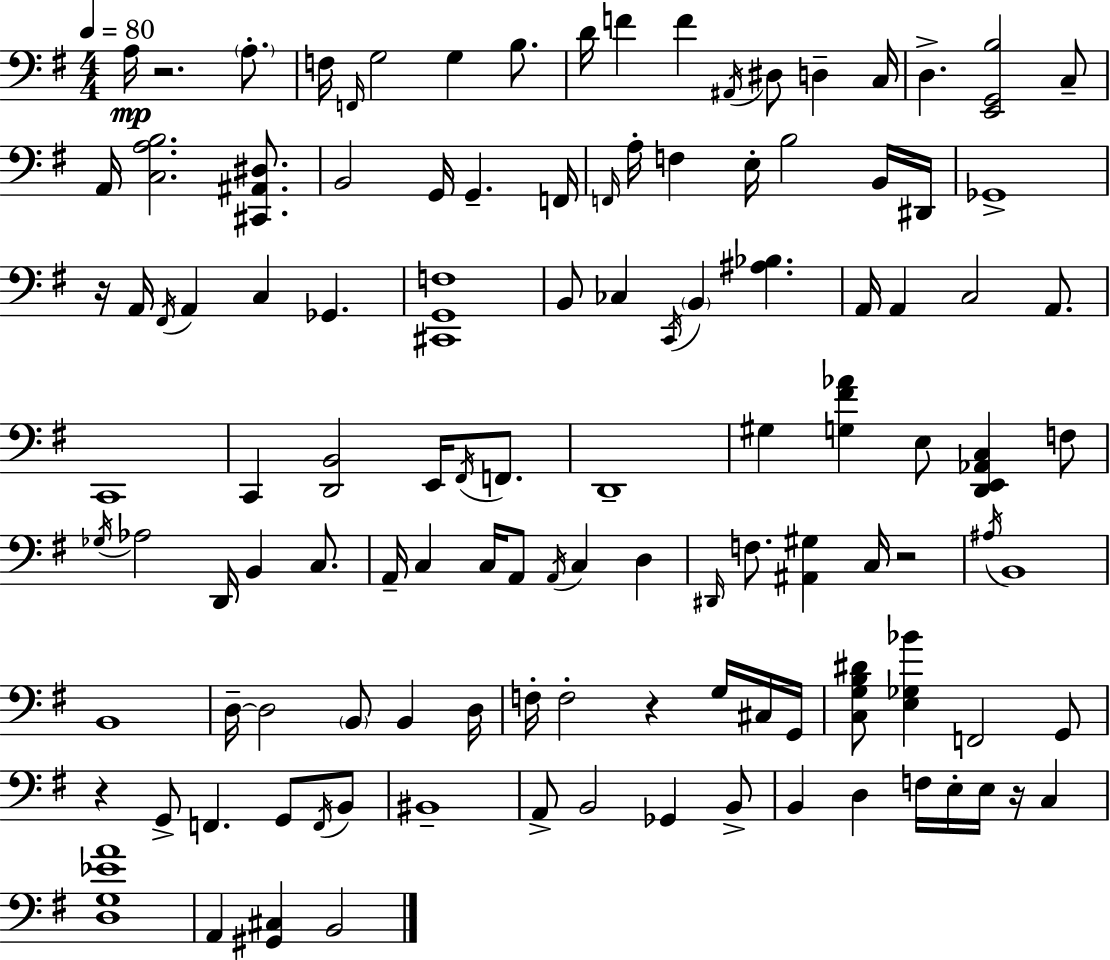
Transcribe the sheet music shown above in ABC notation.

X:1
T:
M:4/4
L:1/8
Q:1/4=80
K:Em clef=bass
!mp!A,/2 z6 .A,3/2 | =F,/2 {=F,,/2} G,4 G,2 B,3/2 | D/2 =F2 =F2 {/^A,,/2} ^D, !tenuto!=D,2 C,/2 | !accent!D,3 [E,,G,,B,]4 !tenuto!C, |
A,,/2 [C,A,B,]6 [^C,,^A,,^D,]3/2 | B,,4 G,,/2 !tenuto!G,,3 =F,,/2 | {=F,,/2} .A,/2 =F,2 .E,/2 B,4 B,,/2 ^D,,/2 | !accent!_G,,8 |
z/2 A,,/2 {/F,,/2} A,,2 C,2 _G,,3 | [^C,,G,,=F,]8 | B,, _C,2 {/=C,,/2} B,,2 [^A,_B,]3 | A,,/2 A,,2 C,4 A,,3/2 |
C,,8 | C,,2 [D,,B,,]4 E,,/2 {/F,,/2} =F,,3/2 | !tenuto!D,,8 | ^G,2 [=G,F_A]2 E, [D,,E,,_A,,C,]2 =F, |
{/_G,/2} _A,4 D,,/2 B,,2 C,3/2 | !tenuto!A,,/2 C,2 C,/2 A,, {/A,,/2} C,2 D,2 | {^D,,/2} =F,3/2 [^A,,^G,]2 C,/2 z4 | {/^A,/2} B,,8 |
B,,8 | !tenuto!D,/2- D,4 B,, B,,2 D,/2 | .=F,/2 .=F,4 z2 G,/2 ^C,/2 G,,/2 | [C,G,B,^D] [E,_G,_B]2 =F,,4 =G,, |
z2 !accent!G,, =F,,3 G,, {/=F,,/2} B,, | !tenuto!^B,,8 | !accent!A,, B,,4 _G,,2 !accent!B,, | B,,2 D,2 =F,/2 .E,/2 E,/2 z/2 C,2 |
[D,G,_EA]8 | A,,2 [^G,,^C,]2 B,,4 |]